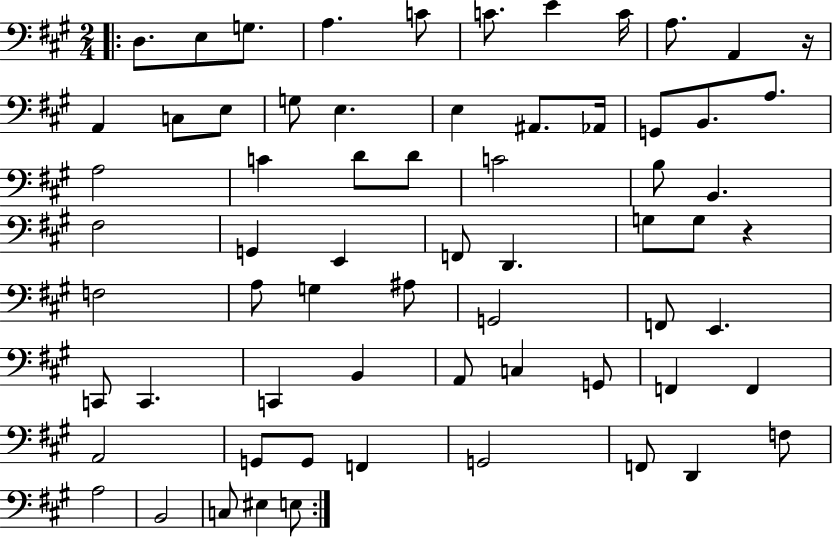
{
  \clef bass
  \numericTimeSignature
  \time 2/4
  \key a \major
  \repeat volta 2 { \bar ".|:" d8. e8 g8. | a4. c'8 | c'8. e'4 c'16 | a8. a,4 r16 | \break a,4 c8 e8 | g8 e4. | e4 ais,8. aes,16 | g,8 b,8. a8. | \break a2 | c'4 d'8 d'8 | c'2 | b8 b,4. | \break fis2 | g,4 e,4 | f,8 d,4. | g8 g8 r4 | \break f2 | a8 g4 ais8 | g,2 | f,8 e,4. | \break c,8 c,4. | c,4 b,4 | a,8 c4 g,8 | f,4 f,4 | \break a,2 | g,8 g,8 f,4 | g,2 | f,8 d,4 f8 | \break a2 | b,2 | c8 eis4 e8 | }
}